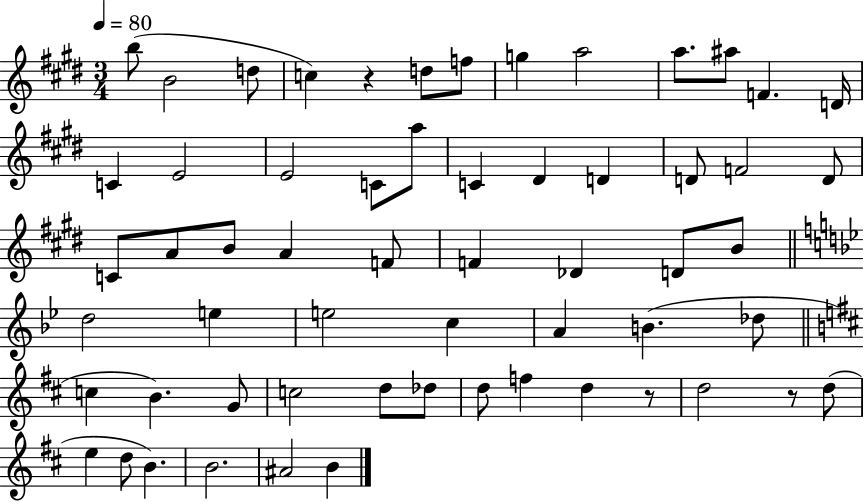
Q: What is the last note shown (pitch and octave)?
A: B4